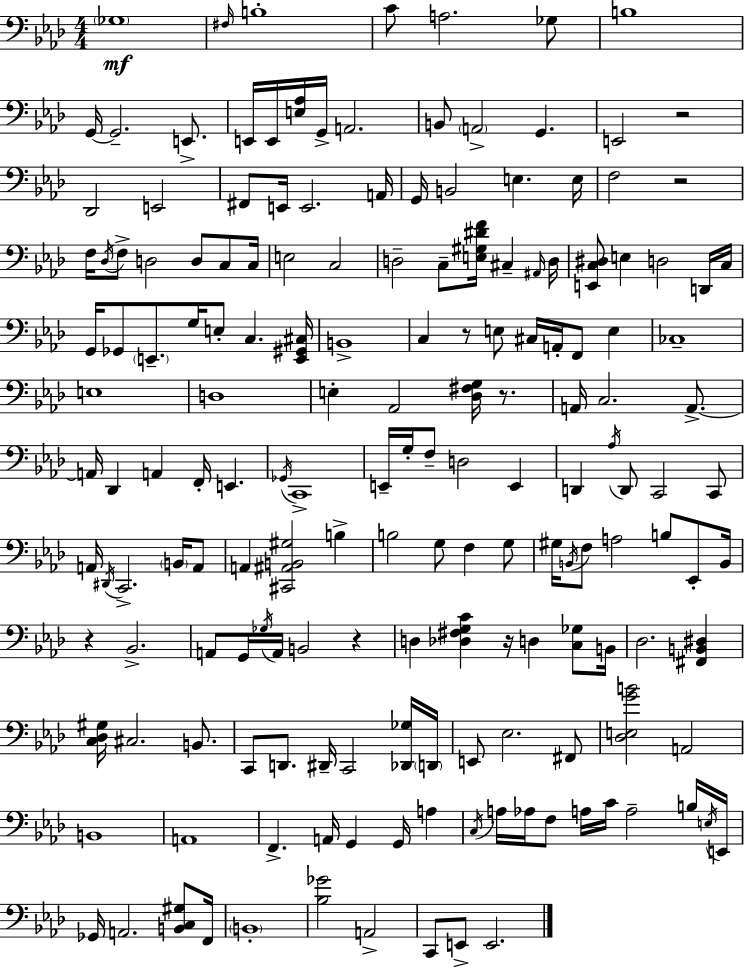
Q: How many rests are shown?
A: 7